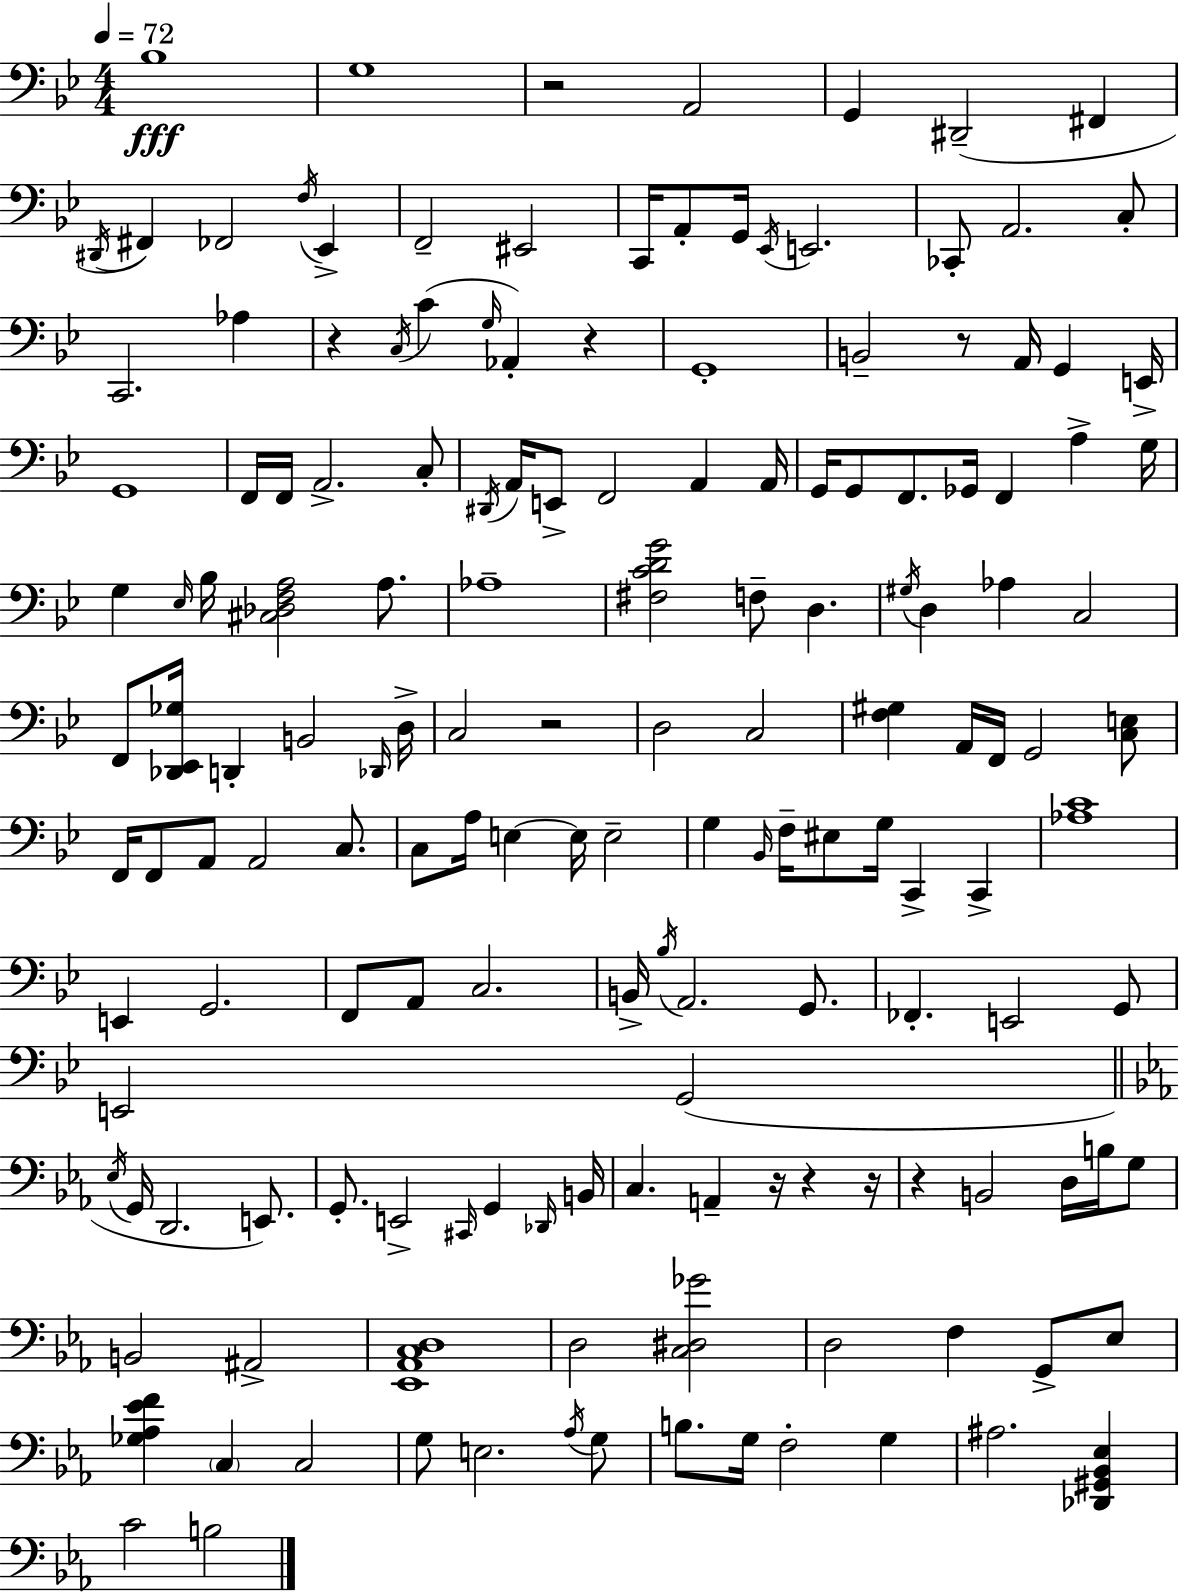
{
  \clef bass
  \numericTimeSignature
  \time 4/4
  \key g \minor
  \tempo 4 = 72
  bes1\fff | g1 | r2 a,2 | g,4 dis,2--( fis,4 | \break \acciaccatura { dis,16 } fis,4) fes,2 \acciaccatura { f16 } ees,4-> | f,2-- eis,2 | c,16 a,8-. g,16 \acciaccatura { ees,16 } e,2. | ces,8-. a,2. c8-. | \break c,2. aes4 | r4 \acciaccatura { c16 }( c'4 \grace { g16 } aes,4-.) r4 | g,1-. | b,2-- r8 a,16 g,4 e,16-> | \break g,1 | f,16 f,16 a,2.-> c8-. | \acciaccatura { dis,16 } a,16 e,8-> f,2 a,4 a,16 | g,16 g,8 f,8. ges,16 f,4 a4-> g16 | \break g4 \grace { ees16 } bes16 <cis des f a>2 a8. | aes1-- | <fis c' d' g'>2 f8-- d4. | \acciaccatura { gis16 } d4 aes4 c2 | \break f,8 <des, ees, ges>16 d,4-. b,2 \grace { des,16 } d16-> | c2 r2 | d2 c2 | <f gis>4 a,16 f,16 g,2 <c e>8 | \break f,16 f,8 a,8 a,2 c8. | c8 a16 e4~ e16 e2-- | g4 \grace { bes,16 } f16-- eis8 g16 c,4-> c,4-> | <aes c'>1 | \break e,4 g,2. | f,8 a,8 c2. | b,16-> \acciaccatura { bes16 } a,2. g,8. | fes,4.-. e,2 g,8 | \break e,2 g,2( | \bar "||" \break \key ees \major \acciaccatura { ees16 } g,16 d,2. e,8.) | g,8.-. e,2-> \grace { cis,16 } g,4 \grace { des,16 } b,16 | c4. a,4-- r16 r4 r16 | r4 b,2 d16 b16 g8 | \break b,2 ais,2-> | <ees, aes, c d>1 | d2 <c dis ges'>2 | d2 f4 g,8-> ees8 | \break <ges aes ees' f'>4 \parenthesize c4 c2 | g8 e2. \acciaccatura { aes16 } g8 | b8. g16 f2-. g4 | ais2. <des, gis, bes, ees>4 | \break c'2 b2 | \bar "|."
}